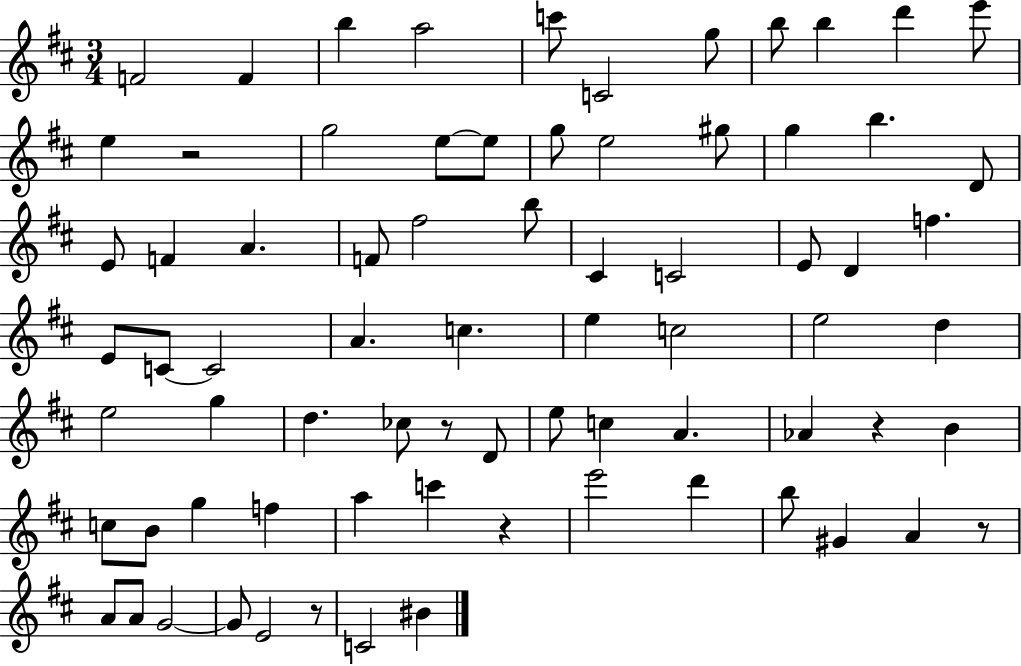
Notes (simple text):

F4/h F4/q B5/q A5/h C6/e C4/h G5/e B5/e B5/q D6/q E6/e E5/q R/h G5/h E5/e E5/e G5/e E5/h G#5/e G5/q B5/q. D4/e E4/e F4/q A4/q. F4/e F#5/h B5/e C#4/q C4/h E4/e D4/q F5/q. E4/e C4/e C4/h A4/q. C5/q. E5/q C5/h E5/h D5/q E5/h G5/q D5/q. Cb5/e R/e D4/e E5/e C5/q A4/q. Ab4/q R/q B4/q C5/e B4/e G5/q F5/q A5/q C6/q R/q E6/h D6/q B5/e G#4/q A4/q R/e A4/e A4/e G4/h G4/e E4/h R/e C4/h B#4/q